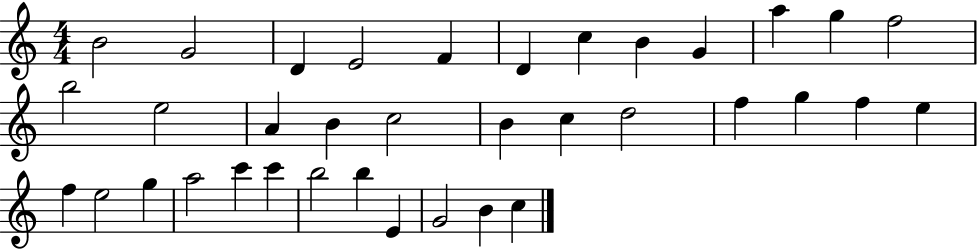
B4/h G4/h D4/q E4/h F4/q D4/q C5/q B4/q G4/q A5/q G5/q F5/h B5/h E5/h A4/q B4/q C5/h B4/q C5/q D5/h F5/q G5/q F5/q E5/q F5/q E5/h G5/q A5/h C6/q C6/q B5/h B5/q E4/q G4/h B4/q C5/q